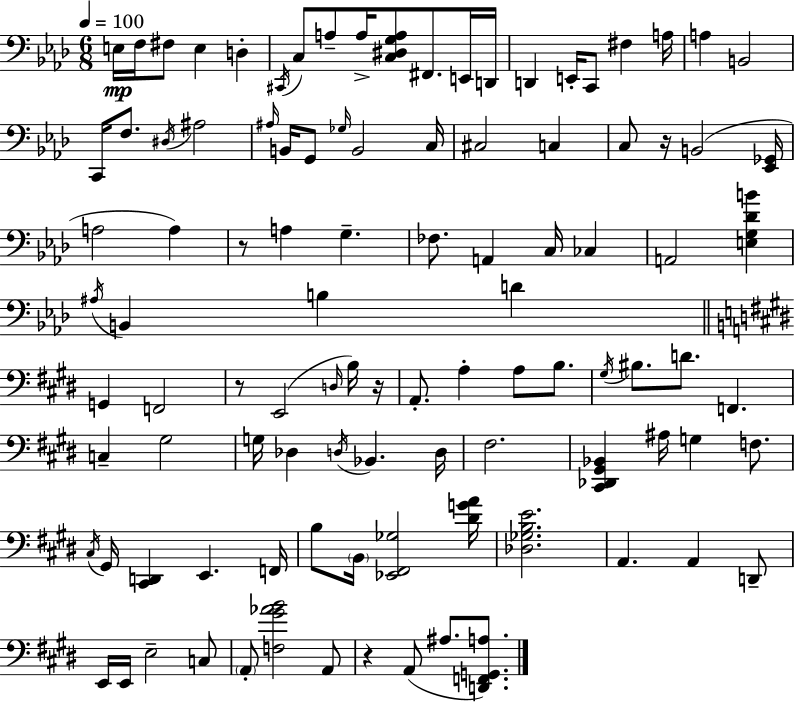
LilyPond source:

{
  \clef bass
  \numericTimeSignature
  \time 6/8
  \key f \minor
  \tempo 4 = 100
  e16\mp f16 fis8 e4 d4-. | \acciaccatura { cis,16 } c8 a8-- a16-> <c dis g a>8 fis,8. e,16 d,16 | d,4 e,16-. c,8 fis4 a16 | a4 b,2 | \break c,16 f8. \acciaccatura { dis16 } ais2 | \grace { ais16 } b,16 g,8 \grace { ges16 } b,2 c16 | cis2 c4 | c8 r16 b,2( <ees, ges,>16 | \break a2 a4) | r8 a4 g4.-- | fes8. a,4 c16 ces4 | a,2 <e g des' b'>4 | \break \acciaccatura { ais16 } b,4 b4 d'4 | \bar "||" \break \key e \major g,4 f,2 | r8 e,2( \grace { d16 } b16) r16 | a,8.-. a4-. a8 b8. | \acciaccatura { gis16 } bis8. d'8. f,4. | \break c4-- gis2 | g16 des4 \acciaccatura { d16 } bes,4. d16 | fis2. | <cis, des, gis, bes,>4 ais16 g4 f8. | \break \acciaccatura { cis16 } gis,16 <cis, d,>4 e,4. f,16 | b8 \parenthesize b,16 <ees, fis, ges>2 <dis' g' a'>16 | <des ges b e'>2. | a,4. a,4 d,8-- | \break e,16 e,16 e2-- c8 | \parenthesize a,8-. <f gis' aes' b'>2 a,8 | r4 a,8( ais8. <d, f, g, a>8.) | \bar "|."
}